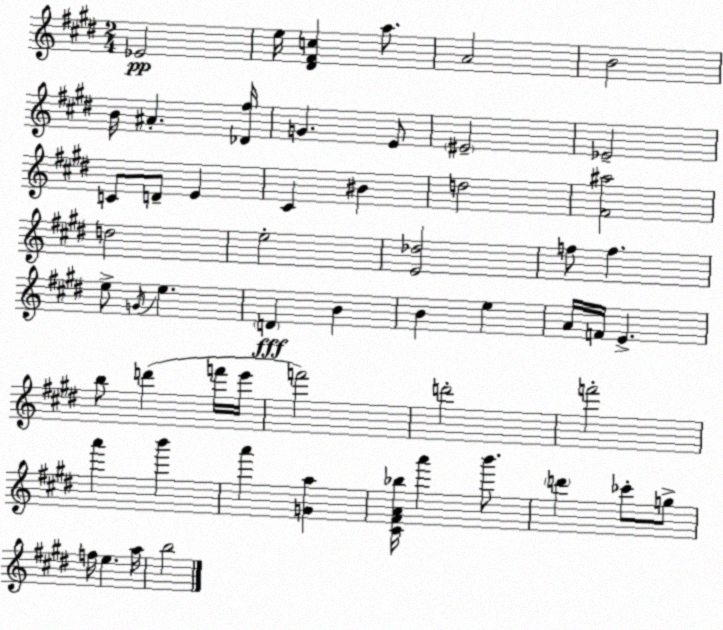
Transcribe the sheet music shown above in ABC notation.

X:1
T:
M:2/4
L:1/8
K:E
!pp!_E4 | e/2 [DF=c]2 a3/2 | A4 | B4 |
B/2 .^A3 [_Df]/2 | =G3 E | !tenuto!^E4 | !tenuto!_E4 |
=C !tenuto!=D E2 | C2 ^B2 | =d4 | [F^a]4 |
=d4 | .e4 | [E_d]4 | =f =f3 |
!accent!e {/=G/2} e3 | !fff!=D2 B2 | B2 e2 | A/2 =F/2 !accent!E3 |
b (=d'2 =f'/2 e'/2 | =f'4) | .=d'4 | .=f'4 |
a'2 b'2 | a'2 [=Ga]2 | [CFA_b]/2 a'2 =b'3/2 | =d'2 ._c' !accent!=g |
=f/2 e3 a/2 | b4 |]